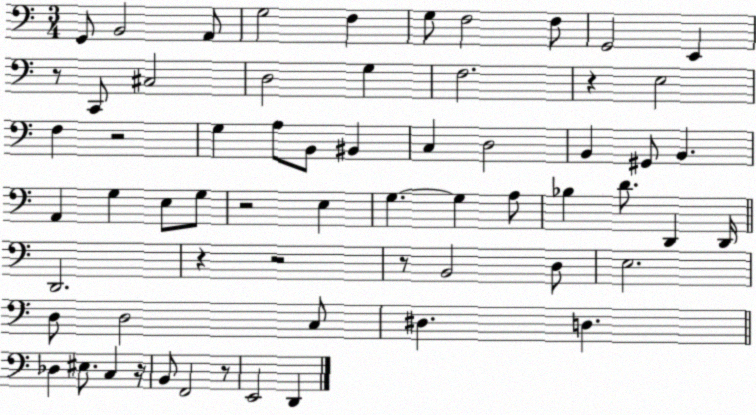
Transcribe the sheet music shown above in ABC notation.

X:1
T:
M:3/4
L:1/8
K:C clef=bass
G,, B,,4 A,, | G,4 F,2 | G, F,4 F, | G,,4 E,,2 |
z C,, ^C,4 | D,4 G,2 | F,6 | z2 E,4 |
F,2 z4 | G,2 A, B,, ^B,,2 | C,2 D,4 | B,,2 ^G,, B,,3 |
A,,2 G,2 E, G, | z4 E,2 | G,3- G,2 A, | _B,2 D3/2 D,,2 D,,/2 ||
K:Am clef=bass
D,,6 | z2 z4 | z B,,4 D, | E,6 |
D, D,4 C, | ^D,3 =D,3 ||
K:C clef=bass
_D,2 ^E,3/2 C,2 z/2 | B,, F,,4 z | E,,4 D,,2 |]